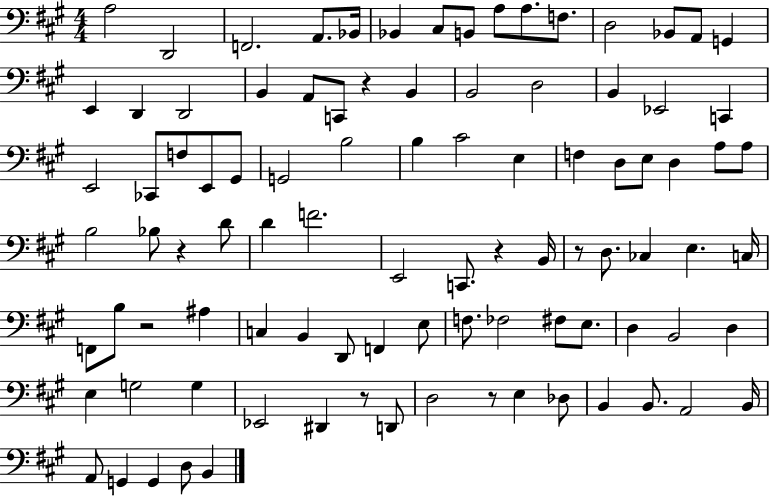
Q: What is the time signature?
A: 4/4